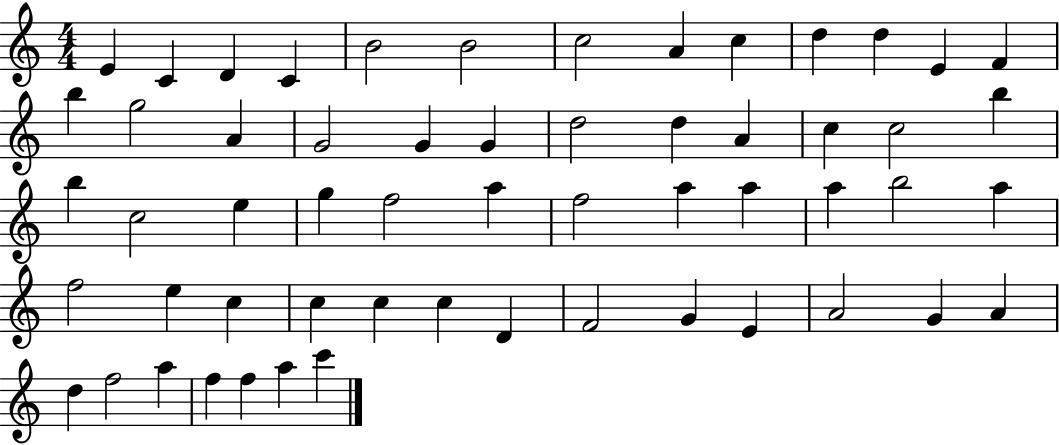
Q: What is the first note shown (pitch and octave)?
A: E4